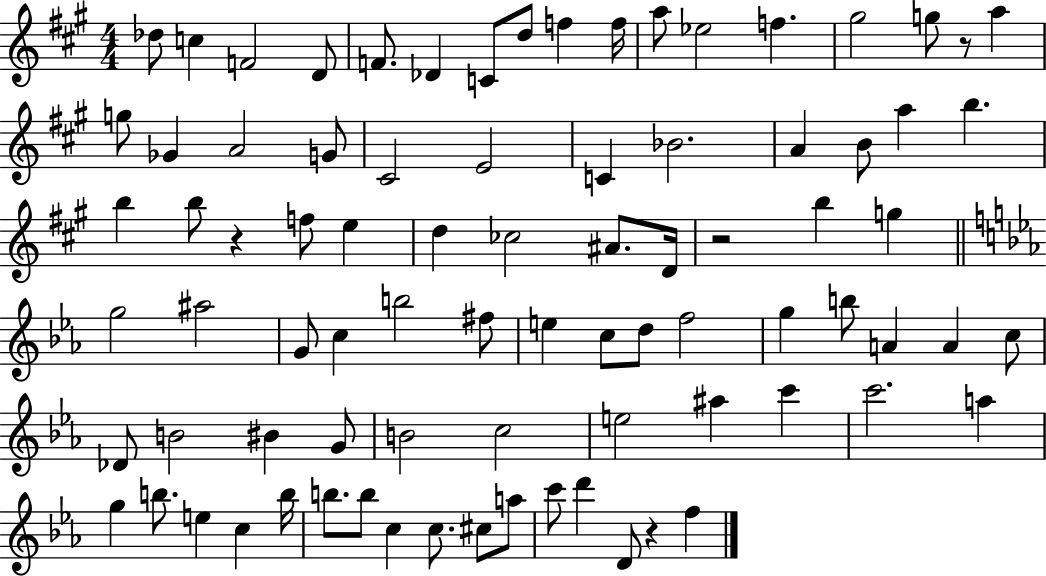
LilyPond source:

{
  \clef treble
  \numericTimeSignature
  \time 4/4
  \key a \major
  des''8 c''4 f'2 d'8 | f'8. des'4 c'8 d''8 f''4 f''16 | a''8 ees''2 f''4. | gis''2 g''8 r8 a''4 | \break g''8 ges'4 a'2 g'8 | cis'2 e'2 | c'4 bes'2. | a'4 b'8 a''4 b''4. | \break b''4 b''8 r4 f''8 e''4 | d''4 ces''2 ais'8. d'16 | r2 b''4 g''4 | \bar "||" \break \key ees \major g''2 ais''2 | g'8 c''4 b''2 fis''8 | e''4 c''8 d''8 f''2 | g''4 b''8 a'4 a'4 c''8 | \break des'8 b'2 bis'4 g'8 | b'2 c''2 | e''2 ais''4 c'''4 | c'''2. a''4 | \break g''4 b''8. e''4 c''4 b''16 | b''8. b''8 c''4 c''8. cis''8 a''8 | c'''8 d'''4 d'8 r4 f''4 | \bar "|."
}